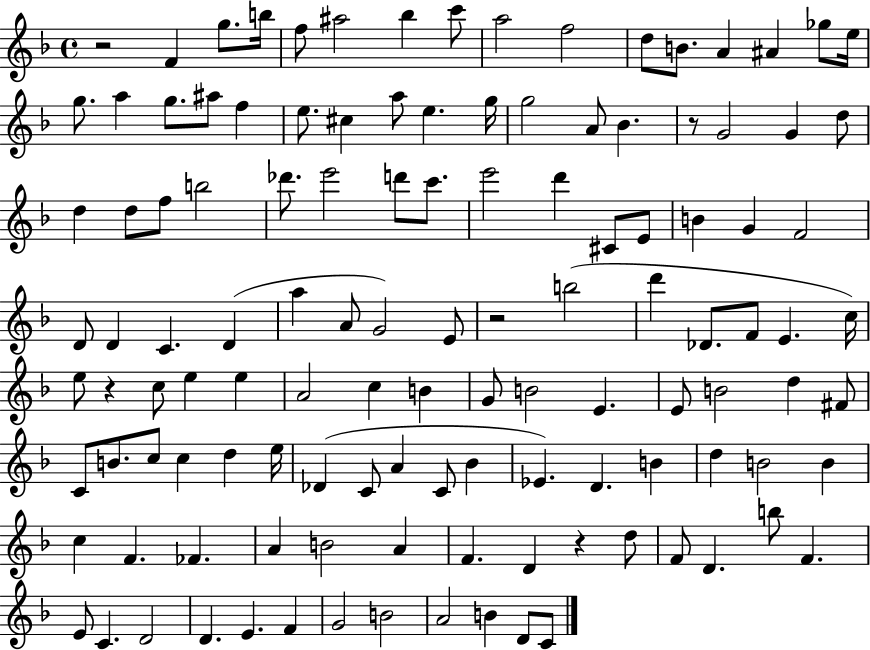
{
  \clef treble
  \time 4/4
  \defaultTimeSignature
  \key f \major
  r2 f'4 g''8. b''16 | f''8 ais''2 bes''4 c'''8 | a''2 f''2 | d''8 b'8. a'4 ais'4 ges''8 e''16 | \break g''8. a''4 g''8. ais''8 f''4 | e''8. cis''4 a''8 e''4. g''16 | g''2 a'8 bes'4. | r8 g'2 g'4 d''8 | \break d''4 d''8 f''8 b''2 | des'''8. e'''2 d'''8 c'''8. | e'''2 d'''4 cis'8 e'8 | b'4 g'4 f'2 | \break d'8 d'4 c'4. d'4( | a''4 a'8 g'2) e'8 | r2 b''2( | d'''4 des'8. f'8 e'4. c''16) | \break e''8 r4 c''8 e''4 e''4 | a'2 c''4 b'4 | g'8 b'2 e'4. | e'8 b'2 d''4 fis'8 | \break c'8 b'8. c''8 c''4 d''4 e''16 | des'4( c'8 a'4 c'8 bes'4 | ees'4.) d'4. b'4 | d''4 b'2 b'4 | \break c''4 f'4. fes'4. | a'4 b'2 a'4 | f'4. d'4 r4 d''8 | f'8 d'4. b''8 f'4. | \break e'8 c'4. d'2 | d'4. e'4. f'4 | g'2 b'2 | a'2 b'4 d'8 c'8 | \break \bar "|."
}